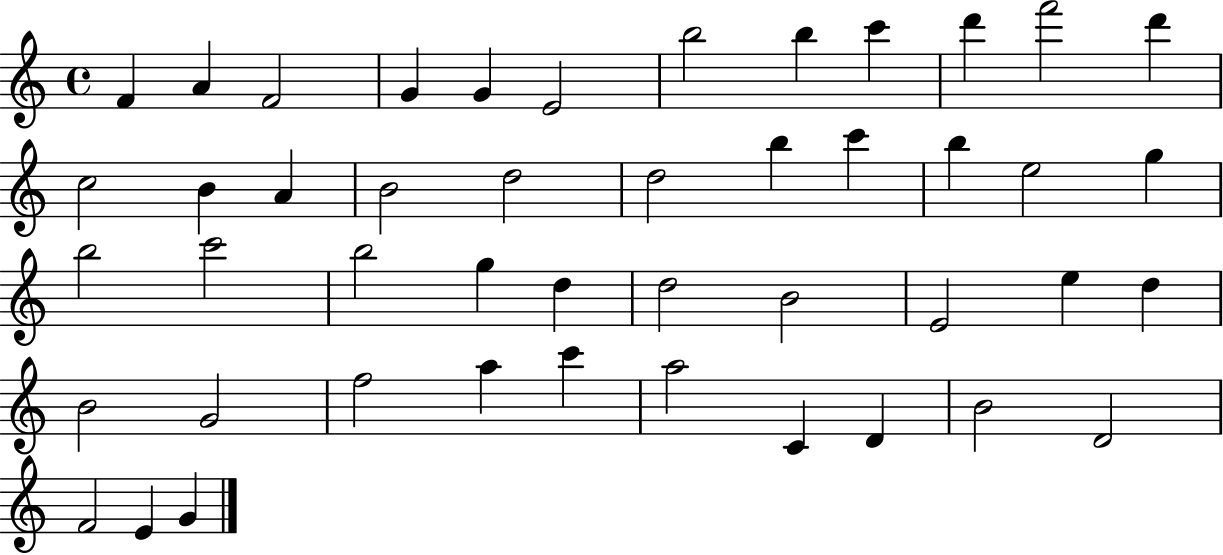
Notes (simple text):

F4/q A4/q F4/h G4/q G4/q E4/h B5/h B5/q C6/q D6/q F6/h D6/q C5/h B4/q A4/q B4/h D5/h D5/h B5/q C6/q B5/q E5/h G5/q B5/h C6/h B5/h G5/q D5/q D5/h B4/h E4/h E5/q D5/q B4/h G4/h F5/h A5/q C6/q A5/h C4/q D4/q B4/h D4/h F4/h E4/q G4/q